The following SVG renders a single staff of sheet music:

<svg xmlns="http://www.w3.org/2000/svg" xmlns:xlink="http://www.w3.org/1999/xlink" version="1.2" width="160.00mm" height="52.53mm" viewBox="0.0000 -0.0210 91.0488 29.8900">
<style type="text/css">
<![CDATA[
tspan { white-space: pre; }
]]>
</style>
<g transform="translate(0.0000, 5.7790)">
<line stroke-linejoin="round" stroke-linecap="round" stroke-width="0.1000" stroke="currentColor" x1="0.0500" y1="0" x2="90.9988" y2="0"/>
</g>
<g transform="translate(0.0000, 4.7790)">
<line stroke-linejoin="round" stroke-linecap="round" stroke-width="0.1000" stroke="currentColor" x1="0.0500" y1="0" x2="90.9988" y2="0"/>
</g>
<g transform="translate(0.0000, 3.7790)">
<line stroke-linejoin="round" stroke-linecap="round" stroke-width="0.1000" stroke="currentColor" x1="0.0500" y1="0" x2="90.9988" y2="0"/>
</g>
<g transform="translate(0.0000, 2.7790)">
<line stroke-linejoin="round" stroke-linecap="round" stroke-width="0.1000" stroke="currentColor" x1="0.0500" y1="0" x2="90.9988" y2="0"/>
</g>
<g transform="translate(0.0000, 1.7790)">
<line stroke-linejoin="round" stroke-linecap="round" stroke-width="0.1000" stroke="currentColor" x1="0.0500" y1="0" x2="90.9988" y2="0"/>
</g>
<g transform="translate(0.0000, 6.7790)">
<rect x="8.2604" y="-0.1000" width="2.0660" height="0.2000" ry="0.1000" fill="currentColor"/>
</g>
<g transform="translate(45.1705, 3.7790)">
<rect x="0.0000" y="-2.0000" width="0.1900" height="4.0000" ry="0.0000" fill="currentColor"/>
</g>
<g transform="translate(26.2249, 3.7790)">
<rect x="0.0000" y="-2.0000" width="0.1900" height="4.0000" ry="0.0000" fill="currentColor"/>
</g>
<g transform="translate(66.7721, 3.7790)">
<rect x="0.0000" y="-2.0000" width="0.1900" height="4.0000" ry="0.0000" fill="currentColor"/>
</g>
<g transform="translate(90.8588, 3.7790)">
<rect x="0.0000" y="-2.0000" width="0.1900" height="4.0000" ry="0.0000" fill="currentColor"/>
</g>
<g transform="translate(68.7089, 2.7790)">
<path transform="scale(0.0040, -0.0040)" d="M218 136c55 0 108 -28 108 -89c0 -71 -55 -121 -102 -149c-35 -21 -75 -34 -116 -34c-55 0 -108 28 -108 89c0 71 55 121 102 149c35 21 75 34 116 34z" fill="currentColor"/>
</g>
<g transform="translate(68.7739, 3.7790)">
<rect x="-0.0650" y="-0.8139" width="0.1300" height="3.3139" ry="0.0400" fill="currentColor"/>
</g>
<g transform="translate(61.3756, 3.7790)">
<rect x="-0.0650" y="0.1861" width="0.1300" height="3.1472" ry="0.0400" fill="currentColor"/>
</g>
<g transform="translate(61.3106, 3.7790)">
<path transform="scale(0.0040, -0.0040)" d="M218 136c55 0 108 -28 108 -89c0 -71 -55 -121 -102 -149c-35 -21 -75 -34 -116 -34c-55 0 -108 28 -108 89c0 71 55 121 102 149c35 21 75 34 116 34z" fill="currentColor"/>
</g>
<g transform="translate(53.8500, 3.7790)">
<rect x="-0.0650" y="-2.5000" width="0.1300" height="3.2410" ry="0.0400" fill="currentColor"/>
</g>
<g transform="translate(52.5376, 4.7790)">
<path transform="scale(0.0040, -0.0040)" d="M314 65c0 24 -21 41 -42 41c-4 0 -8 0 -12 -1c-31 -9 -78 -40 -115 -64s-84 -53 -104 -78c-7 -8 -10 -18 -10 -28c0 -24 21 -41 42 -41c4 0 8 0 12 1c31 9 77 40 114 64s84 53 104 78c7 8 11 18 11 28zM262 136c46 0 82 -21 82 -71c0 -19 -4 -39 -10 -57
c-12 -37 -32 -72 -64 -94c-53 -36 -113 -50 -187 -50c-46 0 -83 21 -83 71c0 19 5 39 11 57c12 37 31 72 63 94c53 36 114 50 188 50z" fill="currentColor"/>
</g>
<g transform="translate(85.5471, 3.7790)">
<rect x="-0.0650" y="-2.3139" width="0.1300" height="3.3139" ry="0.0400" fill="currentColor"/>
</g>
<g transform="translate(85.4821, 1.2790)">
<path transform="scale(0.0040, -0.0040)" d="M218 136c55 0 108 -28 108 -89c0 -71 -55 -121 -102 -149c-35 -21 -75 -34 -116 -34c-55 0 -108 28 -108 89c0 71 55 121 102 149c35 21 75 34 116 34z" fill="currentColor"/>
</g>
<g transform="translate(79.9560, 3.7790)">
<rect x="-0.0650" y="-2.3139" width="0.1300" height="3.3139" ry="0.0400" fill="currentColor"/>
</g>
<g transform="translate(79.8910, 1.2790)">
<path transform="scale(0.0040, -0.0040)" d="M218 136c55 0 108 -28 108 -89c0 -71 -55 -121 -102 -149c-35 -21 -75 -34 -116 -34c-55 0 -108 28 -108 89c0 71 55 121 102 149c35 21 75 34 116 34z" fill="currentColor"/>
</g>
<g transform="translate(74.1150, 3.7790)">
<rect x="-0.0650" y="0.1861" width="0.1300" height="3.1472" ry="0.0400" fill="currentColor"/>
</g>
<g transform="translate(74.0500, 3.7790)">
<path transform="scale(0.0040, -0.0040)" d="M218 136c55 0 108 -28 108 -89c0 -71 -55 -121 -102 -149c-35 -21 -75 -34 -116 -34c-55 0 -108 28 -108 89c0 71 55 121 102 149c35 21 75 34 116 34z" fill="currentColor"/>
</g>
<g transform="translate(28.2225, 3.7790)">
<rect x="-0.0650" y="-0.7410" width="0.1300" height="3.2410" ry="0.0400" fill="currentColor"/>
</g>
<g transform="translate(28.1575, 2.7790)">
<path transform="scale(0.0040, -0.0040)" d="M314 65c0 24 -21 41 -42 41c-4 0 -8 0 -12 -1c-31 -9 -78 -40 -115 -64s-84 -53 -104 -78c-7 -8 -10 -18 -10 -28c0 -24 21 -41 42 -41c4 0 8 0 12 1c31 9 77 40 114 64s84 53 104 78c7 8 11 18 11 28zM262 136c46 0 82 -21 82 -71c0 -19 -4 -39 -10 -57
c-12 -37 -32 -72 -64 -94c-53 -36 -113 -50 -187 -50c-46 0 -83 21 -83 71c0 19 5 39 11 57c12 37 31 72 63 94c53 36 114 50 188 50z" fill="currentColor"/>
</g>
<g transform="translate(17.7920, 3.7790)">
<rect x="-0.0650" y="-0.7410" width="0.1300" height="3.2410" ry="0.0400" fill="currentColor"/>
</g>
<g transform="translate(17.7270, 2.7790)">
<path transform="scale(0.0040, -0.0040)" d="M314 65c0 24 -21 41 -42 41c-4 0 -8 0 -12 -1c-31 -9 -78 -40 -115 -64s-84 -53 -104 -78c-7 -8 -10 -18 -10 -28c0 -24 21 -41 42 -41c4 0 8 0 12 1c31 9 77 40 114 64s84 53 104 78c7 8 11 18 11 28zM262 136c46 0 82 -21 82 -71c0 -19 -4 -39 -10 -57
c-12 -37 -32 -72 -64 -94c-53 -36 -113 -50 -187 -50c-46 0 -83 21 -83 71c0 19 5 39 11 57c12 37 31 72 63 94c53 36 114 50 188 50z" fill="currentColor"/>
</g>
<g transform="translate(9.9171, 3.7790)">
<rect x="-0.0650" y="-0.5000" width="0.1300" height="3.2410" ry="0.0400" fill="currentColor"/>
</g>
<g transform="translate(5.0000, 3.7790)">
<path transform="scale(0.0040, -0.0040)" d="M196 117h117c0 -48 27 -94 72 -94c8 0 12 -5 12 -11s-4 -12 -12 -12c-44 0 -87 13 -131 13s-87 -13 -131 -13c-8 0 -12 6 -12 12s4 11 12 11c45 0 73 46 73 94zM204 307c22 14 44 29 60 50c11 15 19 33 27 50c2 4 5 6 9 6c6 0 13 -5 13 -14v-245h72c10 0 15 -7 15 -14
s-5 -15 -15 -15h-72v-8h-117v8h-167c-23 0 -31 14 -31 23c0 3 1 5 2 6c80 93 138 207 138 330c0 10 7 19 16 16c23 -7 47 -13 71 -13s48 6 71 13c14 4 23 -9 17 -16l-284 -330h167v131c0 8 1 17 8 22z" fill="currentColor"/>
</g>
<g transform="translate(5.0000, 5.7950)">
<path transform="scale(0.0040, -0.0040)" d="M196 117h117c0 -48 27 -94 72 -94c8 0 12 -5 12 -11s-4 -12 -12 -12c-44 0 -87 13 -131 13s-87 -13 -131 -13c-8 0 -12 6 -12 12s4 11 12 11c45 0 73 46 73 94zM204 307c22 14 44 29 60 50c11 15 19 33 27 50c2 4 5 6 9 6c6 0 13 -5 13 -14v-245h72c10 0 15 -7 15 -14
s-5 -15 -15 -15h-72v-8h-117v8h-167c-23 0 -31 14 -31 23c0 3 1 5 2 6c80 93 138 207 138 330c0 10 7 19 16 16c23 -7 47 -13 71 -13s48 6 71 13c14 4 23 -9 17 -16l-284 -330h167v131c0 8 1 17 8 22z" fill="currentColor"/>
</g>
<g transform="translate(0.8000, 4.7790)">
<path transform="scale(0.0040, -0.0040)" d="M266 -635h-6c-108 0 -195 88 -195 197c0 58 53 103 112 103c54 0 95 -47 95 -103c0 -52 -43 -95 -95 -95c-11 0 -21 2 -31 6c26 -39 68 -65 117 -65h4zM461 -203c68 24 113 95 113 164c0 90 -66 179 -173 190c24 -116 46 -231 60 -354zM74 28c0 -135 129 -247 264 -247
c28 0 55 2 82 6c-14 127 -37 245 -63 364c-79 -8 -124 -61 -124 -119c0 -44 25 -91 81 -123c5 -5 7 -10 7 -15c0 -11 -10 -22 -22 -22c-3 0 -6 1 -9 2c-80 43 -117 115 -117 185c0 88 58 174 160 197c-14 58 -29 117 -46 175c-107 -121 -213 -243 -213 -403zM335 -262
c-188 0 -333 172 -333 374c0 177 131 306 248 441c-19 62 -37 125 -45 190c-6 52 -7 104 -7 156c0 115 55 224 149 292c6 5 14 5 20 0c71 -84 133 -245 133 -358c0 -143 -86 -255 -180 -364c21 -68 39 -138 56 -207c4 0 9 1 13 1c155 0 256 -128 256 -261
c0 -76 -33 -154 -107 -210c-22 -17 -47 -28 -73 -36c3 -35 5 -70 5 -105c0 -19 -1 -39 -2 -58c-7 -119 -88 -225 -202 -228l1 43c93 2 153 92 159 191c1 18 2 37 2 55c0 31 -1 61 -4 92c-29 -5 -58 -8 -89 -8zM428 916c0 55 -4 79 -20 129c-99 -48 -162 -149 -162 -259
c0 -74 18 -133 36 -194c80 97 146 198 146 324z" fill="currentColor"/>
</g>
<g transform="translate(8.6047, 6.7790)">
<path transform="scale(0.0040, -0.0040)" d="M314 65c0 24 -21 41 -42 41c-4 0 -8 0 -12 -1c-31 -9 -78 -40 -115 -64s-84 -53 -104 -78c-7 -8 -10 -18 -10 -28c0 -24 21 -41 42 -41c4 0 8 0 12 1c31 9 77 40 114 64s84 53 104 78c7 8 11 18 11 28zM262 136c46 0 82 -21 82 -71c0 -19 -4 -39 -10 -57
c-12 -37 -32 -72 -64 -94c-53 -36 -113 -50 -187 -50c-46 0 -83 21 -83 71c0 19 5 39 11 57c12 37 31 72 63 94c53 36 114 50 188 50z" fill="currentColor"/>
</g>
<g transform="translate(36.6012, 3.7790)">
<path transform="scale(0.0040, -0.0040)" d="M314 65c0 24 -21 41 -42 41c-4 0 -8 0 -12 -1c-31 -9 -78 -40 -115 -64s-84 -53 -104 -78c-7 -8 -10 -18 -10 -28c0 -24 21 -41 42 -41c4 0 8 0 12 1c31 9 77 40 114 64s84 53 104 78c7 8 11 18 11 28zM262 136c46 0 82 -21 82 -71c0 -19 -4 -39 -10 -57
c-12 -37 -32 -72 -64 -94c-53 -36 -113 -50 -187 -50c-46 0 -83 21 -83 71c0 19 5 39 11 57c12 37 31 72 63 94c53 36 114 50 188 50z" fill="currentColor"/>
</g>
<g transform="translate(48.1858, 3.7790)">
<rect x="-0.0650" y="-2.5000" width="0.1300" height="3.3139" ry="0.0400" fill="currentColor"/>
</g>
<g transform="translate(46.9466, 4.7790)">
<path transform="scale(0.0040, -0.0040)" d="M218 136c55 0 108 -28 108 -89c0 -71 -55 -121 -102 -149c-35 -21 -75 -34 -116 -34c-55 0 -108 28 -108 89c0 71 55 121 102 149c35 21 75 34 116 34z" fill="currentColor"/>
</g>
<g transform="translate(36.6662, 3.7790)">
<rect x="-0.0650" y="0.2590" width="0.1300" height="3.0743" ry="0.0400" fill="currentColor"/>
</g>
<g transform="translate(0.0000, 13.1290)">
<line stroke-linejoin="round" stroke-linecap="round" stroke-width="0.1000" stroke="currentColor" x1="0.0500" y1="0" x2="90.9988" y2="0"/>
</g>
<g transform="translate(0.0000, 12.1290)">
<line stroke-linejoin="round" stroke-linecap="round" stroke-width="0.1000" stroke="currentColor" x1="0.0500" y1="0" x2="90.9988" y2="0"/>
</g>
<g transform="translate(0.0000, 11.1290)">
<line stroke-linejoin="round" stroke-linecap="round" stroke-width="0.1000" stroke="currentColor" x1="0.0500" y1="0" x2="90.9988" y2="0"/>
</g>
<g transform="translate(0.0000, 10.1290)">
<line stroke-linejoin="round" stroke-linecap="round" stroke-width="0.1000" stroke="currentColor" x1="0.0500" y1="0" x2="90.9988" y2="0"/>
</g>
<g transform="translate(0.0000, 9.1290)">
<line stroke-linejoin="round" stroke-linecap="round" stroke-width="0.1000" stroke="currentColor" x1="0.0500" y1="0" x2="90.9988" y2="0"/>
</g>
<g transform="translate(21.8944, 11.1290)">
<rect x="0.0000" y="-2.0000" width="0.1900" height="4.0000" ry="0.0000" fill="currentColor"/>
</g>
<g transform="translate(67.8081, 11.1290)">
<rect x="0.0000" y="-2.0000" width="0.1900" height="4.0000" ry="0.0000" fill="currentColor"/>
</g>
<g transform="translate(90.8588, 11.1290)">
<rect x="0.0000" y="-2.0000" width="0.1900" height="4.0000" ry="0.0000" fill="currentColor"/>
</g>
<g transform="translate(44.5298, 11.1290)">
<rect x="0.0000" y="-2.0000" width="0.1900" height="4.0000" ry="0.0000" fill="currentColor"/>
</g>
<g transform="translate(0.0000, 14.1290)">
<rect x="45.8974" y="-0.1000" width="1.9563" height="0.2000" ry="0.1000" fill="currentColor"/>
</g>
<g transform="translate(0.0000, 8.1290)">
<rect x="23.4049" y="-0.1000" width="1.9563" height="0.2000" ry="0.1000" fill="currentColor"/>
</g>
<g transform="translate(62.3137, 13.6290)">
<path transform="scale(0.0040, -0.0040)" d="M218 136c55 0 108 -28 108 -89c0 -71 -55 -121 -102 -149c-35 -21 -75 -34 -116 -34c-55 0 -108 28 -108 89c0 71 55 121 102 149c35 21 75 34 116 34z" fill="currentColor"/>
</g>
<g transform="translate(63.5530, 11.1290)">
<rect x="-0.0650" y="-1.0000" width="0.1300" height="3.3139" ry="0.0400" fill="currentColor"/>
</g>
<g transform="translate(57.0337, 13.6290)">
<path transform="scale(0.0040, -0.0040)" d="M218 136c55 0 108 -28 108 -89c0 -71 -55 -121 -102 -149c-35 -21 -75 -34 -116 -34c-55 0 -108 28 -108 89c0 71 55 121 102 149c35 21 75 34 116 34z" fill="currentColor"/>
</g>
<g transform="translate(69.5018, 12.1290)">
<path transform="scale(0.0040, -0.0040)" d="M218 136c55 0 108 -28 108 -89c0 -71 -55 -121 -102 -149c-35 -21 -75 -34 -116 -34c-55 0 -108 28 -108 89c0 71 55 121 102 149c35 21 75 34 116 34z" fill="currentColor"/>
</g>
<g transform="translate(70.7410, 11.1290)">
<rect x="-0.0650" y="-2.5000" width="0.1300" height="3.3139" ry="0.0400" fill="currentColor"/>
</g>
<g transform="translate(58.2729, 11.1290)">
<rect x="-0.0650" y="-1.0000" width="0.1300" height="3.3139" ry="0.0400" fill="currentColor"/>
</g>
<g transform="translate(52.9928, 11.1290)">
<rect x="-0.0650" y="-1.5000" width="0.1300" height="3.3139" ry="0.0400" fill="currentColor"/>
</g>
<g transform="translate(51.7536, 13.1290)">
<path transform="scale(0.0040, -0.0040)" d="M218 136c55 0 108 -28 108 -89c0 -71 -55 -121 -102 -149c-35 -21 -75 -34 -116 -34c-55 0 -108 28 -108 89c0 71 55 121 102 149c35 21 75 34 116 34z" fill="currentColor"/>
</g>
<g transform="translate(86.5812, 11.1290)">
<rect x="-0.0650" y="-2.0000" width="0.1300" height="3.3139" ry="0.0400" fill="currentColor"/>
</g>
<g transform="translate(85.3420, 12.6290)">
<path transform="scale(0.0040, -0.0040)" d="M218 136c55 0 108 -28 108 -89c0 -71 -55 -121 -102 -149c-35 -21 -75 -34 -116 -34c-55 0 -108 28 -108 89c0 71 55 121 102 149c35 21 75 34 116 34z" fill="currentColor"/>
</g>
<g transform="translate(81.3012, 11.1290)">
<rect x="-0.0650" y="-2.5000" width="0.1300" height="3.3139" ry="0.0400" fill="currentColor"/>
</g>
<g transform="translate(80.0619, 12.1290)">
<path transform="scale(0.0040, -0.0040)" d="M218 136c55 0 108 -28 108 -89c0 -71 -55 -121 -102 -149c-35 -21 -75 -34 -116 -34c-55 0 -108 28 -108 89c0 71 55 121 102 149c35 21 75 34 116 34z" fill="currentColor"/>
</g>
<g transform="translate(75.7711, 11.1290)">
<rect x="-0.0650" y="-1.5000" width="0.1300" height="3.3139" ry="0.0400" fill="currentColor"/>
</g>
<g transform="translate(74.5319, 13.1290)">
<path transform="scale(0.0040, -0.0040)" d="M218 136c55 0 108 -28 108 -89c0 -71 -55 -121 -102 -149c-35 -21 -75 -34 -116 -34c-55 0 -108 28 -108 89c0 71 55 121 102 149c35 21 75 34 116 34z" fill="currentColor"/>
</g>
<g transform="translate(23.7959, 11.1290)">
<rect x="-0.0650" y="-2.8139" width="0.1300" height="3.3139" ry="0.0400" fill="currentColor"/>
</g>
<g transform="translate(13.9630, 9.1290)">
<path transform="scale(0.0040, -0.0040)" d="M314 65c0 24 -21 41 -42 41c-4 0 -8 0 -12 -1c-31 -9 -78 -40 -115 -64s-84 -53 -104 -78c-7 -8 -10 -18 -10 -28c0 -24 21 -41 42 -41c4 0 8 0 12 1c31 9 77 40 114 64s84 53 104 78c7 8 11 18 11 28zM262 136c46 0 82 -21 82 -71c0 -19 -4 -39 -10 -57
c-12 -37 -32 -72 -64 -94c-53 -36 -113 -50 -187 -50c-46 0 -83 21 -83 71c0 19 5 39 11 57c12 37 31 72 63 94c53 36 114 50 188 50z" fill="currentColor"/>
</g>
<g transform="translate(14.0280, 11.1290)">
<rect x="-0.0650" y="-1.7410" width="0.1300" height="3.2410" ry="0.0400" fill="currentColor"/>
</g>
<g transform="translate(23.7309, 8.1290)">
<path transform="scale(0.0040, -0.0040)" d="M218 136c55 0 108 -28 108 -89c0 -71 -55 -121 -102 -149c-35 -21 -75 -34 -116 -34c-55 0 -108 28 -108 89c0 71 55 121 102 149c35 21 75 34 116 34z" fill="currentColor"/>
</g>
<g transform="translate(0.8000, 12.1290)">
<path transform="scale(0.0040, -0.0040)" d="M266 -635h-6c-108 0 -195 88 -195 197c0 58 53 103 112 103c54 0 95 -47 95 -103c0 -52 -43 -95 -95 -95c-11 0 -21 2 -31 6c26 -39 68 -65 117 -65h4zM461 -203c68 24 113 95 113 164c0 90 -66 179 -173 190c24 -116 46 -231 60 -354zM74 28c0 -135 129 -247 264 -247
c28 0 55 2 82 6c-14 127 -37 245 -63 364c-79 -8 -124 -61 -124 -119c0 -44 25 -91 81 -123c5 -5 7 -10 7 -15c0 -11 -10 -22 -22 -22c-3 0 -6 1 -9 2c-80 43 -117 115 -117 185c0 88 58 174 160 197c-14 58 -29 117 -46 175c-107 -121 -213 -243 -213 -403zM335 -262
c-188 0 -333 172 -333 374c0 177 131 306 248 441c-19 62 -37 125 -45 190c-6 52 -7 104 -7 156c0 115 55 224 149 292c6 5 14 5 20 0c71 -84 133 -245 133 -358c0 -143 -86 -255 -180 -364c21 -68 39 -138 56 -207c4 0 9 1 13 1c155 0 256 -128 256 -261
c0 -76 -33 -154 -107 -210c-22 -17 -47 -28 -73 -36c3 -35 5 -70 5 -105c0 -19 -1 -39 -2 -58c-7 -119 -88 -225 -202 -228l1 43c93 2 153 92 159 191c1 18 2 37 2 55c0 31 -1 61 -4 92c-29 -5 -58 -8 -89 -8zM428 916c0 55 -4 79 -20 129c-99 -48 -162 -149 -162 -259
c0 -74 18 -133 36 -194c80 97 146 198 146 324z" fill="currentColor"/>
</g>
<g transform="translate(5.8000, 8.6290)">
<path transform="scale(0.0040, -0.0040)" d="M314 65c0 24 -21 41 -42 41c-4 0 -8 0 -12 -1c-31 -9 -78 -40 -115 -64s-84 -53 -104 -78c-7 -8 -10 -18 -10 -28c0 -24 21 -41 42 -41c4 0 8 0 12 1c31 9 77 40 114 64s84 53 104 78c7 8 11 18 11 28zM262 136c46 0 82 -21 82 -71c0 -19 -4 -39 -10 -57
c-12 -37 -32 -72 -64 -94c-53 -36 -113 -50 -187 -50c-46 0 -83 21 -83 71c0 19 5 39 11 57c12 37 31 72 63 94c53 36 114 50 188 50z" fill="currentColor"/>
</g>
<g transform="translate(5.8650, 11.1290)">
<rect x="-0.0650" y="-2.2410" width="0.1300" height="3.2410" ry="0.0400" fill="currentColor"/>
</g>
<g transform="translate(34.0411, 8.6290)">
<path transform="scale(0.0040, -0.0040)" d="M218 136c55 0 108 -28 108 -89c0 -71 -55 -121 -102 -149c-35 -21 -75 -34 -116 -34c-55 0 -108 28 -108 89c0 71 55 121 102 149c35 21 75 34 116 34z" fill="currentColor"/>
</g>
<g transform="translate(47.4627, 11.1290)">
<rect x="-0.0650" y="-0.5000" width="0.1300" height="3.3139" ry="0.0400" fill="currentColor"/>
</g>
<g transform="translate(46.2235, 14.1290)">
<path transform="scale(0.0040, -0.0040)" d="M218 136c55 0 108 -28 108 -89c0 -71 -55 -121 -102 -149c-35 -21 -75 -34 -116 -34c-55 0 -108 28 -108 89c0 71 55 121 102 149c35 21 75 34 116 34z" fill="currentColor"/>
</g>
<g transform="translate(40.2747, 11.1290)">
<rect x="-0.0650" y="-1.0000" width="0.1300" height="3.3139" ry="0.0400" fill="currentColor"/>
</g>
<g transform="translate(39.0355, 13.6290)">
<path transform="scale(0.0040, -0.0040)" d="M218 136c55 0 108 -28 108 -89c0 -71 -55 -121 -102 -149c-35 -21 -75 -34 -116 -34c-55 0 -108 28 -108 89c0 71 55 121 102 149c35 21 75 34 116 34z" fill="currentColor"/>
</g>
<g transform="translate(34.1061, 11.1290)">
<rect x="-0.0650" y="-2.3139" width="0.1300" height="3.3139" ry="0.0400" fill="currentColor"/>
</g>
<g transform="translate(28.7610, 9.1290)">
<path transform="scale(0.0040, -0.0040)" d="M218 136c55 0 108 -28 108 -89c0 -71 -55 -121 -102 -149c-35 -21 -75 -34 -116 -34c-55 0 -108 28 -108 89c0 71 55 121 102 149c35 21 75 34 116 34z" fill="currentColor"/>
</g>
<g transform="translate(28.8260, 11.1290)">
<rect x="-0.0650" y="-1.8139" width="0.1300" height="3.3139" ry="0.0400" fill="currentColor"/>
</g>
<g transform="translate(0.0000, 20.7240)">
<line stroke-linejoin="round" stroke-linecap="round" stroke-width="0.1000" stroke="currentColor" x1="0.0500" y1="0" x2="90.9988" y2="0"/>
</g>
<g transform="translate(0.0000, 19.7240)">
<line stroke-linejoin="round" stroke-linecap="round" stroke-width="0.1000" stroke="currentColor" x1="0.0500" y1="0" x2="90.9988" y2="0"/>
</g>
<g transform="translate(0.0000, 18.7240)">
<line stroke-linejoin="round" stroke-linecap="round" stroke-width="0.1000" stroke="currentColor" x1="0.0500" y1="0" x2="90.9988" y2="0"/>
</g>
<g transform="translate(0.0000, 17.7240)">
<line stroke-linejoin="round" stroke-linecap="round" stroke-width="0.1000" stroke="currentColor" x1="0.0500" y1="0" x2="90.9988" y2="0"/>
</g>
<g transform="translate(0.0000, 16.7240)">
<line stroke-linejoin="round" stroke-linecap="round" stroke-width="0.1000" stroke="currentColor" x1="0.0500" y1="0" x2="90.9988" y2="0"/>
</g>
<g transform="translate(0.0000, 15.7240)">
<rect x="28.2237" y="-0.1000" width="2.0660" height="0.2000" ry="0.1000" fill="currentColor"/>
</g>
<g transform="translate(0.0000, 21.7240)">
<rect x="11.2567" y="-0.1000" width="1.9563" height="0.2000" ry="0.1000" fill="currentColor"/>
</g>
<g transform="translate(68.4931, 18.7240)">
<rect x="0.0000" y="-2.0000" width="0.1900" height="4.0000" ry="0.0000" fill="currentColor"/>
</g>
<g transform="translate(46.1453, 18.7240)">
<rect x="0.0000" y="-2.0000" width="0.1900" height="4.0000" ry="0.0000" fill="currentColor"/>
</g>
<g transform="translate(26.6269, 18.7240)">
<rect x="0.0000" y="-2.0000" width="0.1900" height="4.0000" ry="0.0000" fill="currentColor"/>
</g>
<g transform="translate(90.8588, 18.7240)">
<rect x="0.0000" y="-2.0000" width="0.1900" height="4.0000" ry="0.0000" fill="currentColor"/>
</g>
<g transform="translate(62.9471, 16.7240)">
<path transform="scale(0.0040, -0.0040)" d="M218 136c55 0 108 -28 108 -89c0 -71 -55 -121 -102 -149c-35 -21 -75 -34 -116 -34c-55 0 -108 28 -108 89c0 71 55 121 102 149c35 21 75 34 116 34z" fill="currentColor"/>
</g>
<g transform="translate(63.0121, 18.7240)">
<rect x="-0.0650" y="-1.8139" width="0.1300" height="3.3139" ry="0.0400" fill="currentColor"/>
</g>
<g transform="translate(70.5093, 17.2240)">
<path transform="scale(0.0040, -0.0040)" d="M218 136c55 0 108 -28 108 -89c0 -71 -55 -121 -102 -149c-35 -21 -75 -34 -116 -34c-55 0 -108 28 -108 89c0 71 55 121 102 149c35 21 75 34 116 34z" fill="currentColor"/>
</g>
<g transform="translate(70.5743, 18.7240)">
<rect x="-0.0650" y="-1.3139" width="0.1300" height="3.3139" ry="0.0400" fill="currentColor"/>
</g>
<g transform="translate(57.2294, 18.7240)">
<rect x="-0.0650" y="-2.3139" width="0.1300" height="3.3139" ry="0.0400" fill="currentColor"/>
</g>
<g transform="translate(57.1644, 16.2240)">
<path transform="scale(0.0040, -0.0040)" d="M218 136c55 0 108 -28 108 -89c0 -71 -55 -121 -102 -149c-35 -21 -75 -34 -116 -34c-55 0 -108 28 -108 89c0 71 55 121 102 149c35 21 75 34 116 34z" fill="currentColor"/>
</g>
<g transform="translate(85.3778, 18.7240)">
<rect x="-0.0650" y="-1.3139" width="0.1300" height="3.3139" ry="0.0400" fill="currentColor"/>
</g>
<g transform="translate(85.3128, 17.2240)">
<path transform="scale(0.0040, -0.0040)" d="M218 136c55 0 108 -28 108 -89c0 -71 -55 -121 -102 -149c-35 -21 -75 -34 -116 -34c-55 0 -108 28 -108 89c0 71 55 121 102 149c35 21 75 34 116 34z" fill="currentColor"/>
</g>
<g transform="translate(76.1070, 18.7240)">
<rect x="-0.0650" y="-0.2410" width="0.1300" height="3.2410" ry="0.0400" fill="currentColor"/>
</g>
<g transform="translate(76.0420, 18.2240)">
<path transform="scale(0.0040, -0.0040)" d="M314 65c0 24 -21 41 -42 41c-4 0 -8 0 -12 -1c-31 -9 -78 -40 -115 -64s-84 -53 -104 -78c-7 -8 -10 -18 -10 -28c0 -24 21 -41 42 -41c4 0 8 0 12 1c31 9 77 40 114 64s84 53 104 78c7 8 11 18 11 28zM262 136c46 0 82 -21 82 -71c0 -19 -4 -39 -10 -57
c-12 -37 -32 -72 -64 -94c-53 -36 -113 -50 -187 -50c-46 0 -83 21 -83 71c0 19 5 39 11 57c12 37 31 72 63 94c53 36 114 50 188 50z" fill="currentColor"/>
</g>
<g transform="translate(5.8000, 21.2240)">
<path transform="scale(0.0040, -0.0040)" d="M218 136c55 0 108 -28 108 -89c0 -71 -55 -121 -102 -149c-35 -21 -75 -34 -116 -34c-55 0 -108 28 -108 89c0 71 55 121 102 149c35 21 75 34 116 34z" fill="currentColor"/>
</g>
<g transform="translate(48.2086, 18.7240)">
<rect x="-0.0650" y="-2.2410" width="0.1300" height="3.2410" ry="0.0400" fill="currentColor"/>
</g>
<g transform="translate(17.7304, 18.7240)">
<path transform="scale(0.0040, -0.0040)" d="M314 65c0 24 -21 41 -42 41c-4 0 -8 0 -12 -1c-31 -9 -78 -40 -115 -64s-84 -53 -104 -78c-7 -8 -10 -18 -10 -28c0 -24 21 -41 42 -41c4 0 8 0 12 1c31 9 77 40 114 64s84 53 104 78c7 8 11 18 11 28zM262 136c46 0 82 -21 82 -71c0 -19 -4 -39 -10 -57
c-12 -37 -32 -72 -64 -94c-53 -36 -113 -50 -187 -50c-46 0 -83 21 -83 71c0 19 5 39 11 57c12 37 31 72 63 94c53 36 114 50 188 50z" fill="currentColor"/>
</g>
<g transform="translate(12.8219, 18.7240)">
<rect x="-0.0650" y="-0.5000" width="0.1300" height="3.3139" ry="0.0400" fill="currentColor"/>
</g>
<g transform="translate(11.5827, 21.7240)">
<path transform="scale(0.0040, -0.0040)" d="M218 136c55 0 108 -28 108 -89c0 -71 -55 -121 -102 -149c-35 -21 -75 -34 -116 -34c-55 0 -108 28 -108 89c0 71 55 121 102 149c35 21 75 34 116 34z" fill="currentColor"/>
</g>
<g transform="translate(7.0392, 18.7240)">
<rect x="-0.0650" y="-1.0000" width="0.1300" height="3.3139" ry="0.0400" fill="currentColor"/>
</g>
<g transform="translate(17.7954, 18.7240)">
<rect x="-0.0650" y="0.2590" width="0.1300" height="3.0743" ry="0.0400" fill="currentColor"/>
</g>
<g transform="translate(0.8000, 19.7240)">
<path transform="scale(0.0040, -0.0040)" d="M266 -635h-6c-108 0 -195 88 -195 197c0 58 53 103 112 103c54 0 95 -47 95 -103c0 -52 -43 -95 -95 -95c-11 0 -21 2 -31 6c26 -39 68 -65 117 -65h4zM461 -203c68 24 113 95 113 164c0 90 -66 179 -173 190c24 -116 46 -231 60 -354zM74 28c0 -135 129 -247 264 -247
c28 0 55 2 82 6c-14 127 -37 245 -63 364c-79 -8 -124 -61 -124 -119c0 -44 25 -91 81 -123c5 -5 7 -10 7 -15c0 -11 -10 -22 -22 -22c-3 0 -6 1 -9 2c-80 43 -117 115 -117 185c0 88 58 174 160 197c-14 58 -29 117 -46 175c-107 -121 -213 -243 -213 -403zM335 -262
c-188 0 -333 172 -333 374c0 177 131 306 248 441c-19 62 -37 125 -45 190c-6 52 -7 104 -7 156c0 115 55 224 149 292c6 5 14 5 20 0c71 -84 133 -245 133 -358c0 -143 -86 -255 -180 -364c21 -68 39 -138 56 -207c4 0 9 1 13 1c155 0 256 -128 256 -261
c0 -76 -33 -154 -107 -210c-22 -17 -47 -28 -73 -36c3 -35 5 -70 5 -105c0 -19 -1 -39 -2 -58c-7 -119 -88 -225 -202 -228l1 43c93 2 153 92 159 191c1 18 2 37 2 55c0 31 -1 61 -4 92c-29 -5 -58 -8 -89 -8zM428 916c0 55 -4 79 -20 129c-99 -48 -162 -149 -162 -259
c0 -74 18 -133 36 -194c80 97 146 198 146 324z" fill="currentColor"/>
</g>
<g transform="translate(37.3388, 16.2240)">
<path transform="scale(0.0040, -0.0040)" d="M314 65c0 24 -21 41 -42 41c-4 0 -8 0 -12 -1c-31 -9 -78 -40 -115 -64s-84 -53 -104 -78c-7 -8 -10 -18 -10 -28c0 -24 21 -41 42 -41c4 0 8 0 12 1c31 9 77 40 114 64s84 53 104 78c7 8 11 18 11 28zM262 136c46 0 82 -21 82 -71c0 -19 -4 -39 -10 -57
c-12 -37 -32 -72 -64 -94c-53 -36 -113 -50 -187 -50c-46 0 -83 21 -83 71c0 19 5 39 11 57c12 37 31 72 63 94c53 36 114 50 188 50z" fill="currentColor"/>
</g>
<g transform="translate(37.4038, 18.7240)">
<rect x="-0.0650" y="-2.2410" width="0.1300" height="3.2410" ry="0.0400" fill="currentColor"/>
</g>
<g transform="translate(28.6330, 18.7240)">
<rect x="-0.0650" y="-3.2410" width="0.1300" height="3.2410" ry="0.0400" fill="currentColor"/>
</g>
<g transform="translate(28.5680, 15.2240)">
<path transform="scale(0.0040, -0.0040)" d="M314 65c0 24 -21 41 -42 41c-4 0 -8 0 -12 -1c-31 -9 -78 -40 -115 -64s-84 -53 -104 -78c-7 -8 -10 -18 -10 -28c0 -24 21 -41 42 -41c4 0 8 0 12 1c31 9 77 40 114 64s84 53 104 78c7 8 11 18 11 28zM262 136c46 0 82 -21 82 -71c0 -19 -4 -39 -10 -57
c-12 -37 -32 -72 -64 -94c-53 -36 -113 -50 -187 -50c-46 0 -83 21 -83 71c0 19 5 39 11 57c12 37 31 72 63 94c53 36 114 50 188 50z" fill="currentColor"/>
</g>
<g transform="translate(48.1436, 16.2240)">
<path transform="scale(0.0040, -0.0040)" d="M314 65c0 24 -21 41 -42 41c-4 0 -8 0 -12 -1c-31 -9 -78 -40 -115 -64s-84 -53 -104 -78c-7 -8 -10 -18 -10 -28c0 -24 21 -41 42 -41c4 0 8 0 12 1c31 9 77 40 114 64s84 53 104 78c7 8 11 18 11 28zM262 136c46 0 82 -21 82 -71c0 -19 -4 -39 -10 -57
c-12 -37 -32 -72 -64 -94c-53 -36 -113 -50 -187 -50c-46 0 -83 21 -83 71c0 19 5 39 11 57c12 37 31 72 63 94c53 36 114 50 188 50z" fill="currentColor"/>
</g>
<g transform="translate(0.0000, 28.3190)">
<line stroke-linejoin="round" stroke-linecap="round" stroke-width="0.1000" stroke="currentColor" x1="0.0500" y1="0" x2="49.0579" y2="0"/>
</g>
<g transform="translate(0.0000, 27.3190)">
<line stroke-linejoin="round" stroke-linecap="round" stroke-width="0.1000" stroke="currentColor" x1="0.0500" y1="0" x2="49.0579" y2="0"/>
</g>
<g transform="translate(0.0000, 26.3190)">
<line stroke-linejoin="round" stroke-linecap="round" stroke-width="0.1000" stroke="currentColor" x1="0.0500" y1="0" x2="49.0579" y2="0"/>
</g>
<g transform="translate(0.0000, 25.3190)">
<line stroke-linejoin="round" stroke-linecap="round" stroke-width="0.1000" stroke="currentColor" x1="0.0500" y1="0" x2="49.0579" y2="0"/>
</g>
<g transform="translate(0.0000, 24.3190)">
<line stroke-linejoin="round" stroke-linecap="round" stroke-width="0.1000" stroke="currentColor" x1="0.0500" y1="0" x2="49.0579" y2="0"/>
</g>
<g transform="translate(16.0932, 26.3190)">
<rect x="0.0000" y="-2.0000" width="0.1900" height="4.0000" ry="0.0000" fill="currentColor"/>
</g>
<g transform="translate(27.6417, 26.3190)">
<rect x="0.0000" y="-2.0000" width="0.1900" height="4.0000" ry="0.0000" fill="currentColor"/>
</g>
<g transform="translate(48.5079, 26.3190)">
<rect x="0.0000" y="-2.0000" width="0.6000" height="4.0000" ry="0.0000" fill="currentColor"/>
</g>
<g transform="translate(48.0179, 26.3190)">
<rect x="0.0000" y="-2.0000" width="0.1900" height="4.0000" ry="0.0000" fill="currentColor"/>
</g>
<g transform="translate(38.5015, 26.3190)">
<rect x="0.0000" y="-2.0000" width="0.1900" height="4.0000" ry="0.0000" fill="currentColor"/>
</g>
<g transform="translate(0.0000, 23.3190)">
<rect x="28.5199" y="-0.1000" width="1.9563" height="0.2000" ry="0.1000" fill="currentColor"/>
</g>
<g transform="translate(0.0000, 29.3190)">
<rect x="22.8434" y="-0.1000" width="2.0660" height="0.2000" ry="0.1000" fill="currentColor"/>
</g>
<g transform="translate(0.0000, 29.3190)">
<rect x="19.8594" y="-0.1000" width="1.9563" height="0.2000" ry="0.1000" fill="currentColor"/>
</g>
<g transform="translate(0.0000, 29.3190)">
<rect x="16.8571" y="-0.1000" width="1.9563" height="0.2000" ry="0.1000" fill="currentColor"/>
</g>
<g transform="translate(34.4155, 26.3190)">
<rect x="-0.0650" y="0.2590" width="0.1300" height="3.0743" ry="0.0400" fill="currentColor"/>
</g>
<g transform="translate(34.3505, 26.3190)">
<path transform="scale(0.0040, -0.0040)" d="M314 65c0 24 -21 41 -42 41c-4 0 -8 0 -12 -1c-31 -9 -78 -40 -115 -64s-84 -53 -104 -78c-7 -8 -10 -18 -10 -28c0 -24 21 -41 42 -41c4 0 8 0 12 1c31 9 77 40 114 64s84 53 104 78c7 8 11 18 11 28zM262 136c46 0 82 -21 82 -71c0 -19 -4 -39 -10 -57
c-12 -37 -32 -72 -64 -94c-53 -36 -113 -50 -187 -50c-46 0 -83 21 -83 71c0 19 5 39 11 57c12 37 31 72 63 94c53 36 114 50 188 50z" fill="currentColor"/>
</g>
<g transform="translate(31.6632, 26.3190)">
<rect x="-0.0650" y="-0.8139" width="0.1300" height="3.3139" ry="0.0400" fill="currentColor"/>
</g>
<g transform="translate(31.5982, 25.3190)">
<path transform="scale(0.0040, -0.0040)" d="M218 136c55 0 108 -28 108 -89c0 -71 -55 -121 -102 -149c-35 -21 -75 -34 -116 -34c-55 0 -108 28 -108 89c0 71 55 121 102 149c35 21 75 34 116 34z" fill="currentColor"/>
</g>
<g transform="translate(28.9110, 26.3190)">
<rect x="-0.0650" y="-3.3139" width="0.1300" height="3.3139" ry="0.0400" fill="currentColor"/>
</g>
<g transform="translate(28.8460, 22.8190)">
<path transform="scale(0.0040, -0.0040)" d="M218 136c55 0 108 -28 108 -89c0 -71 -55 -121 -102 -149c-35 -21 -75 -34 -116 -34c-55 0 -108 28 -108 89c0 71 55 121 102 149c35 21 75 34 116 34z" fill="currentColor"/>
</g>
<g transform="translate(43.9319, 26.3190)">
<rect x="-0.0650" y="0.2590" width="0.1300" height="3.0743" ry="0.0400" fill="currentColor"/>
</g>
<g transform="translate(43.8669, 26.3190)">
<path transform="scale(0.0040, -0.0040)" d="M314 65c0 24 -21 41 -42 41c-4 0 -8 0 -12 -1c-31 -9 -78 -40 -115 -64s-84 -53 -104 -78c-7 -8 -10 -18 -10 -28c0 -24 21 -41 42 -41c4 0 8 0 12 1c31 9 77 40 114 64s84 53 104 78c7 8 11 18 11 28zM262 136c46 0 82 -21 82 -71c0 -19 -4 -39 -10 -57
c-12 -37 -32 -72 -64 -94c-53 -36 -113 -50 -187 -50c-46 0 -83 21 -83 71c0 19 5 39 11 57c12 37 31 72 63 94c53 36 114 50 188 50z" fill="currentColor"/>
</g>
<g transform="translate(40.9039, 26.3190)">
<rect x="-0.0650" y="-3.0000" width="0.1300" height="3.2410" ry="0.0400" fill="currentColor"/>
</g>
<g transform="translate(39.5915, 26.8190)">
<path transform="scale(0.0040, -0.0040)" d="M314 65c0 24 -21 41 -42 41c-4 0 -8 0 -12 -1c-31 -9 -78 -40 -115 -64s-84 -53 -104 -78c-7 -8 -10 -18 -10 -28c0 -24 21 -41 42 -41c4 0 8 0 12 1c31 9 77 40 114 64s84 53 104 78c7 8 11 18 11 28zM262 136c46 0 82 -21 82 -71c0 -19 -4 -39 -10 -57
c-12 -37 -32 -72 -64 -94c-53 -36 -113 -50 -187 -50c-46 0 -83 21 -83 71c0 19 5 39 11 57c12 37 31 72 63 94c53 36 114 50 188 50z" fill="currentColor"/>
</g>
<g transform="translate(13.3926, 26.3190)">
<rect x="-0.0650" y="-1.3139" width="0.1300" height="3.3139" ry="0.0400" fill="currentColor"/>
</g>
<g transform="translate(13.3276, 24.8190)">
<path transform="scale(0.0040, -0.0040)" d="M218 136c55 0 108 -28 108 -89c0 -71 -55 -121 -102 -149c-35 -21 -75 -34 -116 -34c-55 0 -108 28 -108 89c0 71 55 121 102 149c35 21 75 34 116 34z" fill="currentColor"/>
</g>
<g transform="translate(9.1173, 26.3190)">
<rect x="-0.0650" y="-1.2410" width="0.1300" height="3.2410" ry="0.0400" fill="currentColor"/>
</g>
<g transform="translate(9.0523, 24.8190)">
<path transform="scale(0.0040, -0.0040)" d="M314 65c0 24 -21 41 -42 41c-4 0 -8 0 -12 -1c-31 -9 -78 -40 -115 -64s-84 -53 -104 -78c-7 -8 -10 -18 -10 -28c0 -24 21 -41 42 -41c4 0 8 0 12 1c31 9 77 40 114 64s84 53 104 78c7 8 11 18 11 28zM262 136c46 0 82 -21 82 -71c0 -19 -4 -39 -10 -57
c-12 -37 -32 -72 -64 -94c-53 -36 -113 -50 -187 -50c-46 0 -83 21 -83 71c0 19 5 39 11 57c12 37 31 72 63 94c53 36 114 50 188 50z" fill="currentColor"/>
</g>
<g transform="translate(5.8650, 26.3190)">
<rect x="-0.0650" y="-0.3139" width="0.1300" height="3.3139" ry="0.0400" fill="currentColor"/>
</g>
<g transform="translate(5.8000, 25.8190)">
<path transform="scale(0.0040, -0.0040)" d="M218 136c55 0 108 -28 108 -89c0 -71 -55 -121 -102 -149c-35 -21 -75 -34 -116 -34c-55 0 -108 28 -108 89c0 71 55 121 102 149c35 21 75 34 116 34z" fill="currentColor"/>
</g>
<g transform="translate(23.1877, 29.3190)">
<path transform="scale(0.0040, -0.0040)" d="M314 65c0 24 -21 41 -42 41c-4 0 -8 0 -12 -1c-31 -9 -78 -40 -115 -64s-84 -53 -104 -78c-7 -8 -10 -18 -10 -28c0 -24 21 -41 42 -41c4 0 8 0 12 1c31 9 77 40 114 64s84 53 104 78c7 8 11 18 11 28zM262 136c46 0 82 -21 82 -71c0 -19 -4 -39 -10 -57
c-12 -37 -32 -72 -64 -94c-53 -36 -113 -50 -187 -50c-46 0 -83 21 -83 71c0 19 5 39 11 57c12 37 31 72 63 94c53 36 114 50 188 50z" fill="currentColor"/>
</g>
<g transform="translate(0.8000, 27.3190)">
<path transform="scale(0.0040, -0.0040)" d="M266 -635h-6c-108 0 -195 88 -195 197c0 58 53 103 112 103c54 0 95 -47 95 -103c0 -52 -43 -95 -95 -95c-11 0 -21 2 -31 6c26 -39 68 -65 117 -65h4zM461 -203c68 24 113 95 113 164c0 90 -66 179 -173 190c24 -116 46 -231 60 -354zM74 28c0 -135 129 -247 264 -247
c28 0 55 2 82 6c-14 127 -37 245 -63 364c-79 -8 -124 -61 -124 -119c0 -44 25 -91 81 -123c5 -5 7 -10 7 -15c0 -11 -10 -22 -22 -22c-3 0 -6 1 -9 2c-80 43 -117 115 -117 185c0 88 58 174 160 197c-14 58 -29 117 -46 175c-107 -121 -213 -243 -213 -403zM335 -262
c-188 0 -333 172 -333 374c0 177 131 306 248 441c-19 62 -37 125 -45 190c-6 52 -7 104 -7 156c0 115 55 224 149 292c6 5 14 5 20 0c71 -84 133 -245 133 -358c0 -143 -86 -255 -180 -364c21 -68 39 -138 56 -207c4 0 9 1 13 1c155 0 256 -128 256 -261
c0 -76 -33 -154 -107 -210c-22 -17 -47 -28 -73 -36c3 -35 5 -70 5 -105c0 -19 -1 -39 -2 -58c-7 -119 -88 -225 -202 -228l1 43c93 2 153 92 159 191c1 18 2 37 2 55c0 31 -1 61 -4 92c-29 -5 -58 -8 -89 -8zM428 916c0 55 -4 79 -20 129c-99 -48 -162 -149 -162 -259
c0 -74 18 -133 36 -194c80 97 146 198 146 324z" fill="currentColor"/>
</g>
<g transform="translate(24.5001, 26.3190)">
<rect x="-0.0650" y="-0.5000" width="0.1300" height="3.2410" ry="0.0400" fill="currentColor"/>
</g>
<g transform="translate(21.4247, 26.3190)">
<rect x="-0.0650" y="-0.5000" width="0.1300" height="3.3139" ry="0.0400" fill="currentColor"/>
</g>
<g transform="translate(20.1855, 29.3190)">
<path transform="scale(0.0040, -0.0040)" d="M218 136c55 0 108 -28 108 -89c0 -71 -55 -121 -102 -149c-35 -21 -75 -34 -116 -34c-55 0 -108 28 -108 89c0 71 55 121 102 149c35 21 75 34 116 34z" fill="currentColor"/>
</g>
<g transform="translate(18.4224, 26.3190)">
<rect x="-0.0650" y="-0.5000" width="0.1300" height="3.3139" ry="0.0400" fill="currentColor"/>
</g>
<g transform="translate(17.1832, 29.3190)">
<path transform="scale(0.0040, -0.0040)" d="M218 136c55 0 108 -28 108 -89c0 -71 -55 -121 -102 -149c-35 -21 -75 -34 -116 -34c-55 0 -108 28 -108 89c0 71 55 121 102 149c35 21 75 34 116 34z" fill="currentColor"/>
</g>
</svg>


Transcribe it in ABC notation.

X:1
T:
M:4/4
L:1/8
K:C
C4 d4 | d4 B4 | G2 G4 B2 | d2 B2 g2 g2 |
g4 f4 | a2 f2 g2 D2 | C2 E2 D2 D2 | G2 E2 G2 F2 |
D2 C2 B4 | b4 g4 | g4 g2 f2 | e2 c4 e2 |
c2 e4 e2 | C2 C2 C4 | b2 d2 B4 | A4 B4 |]